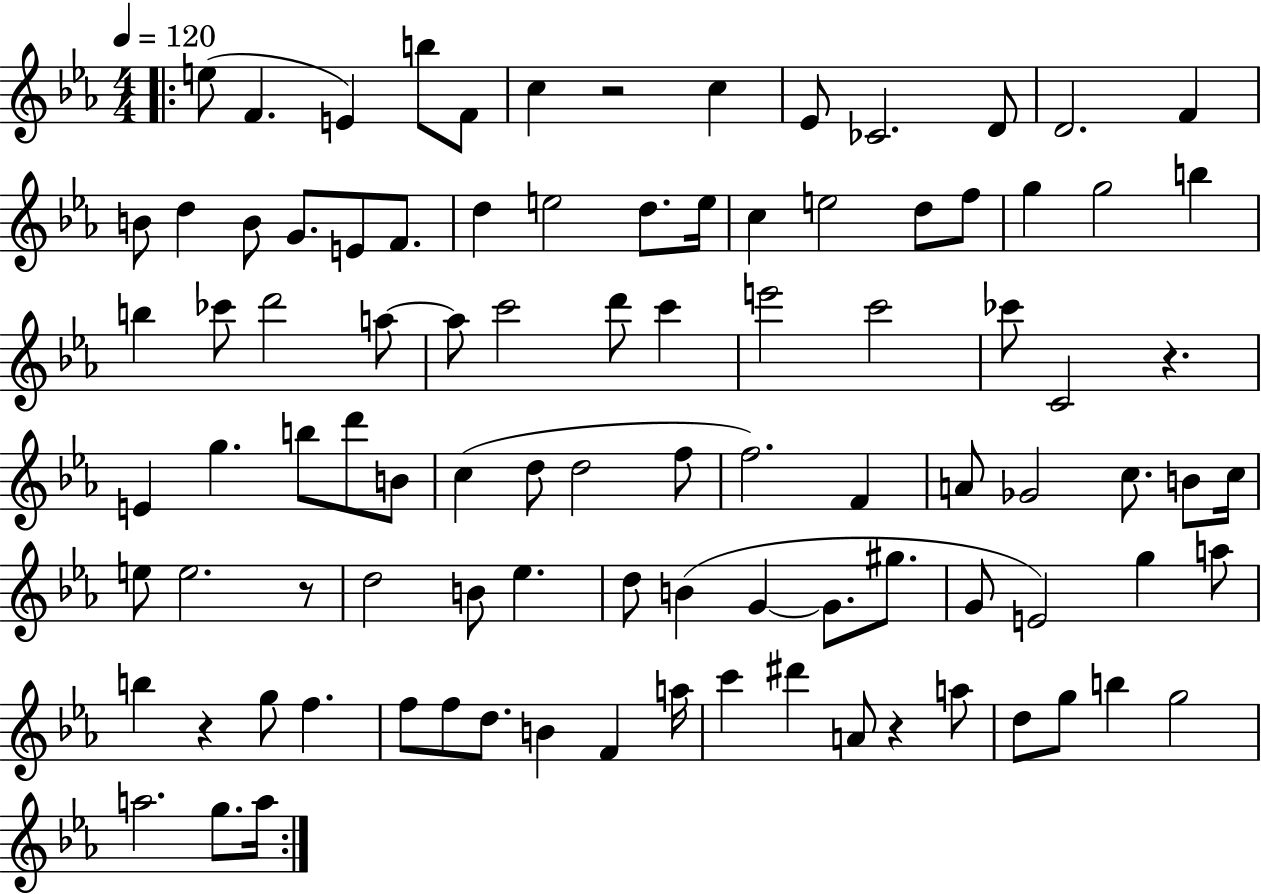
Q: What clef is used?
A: treble